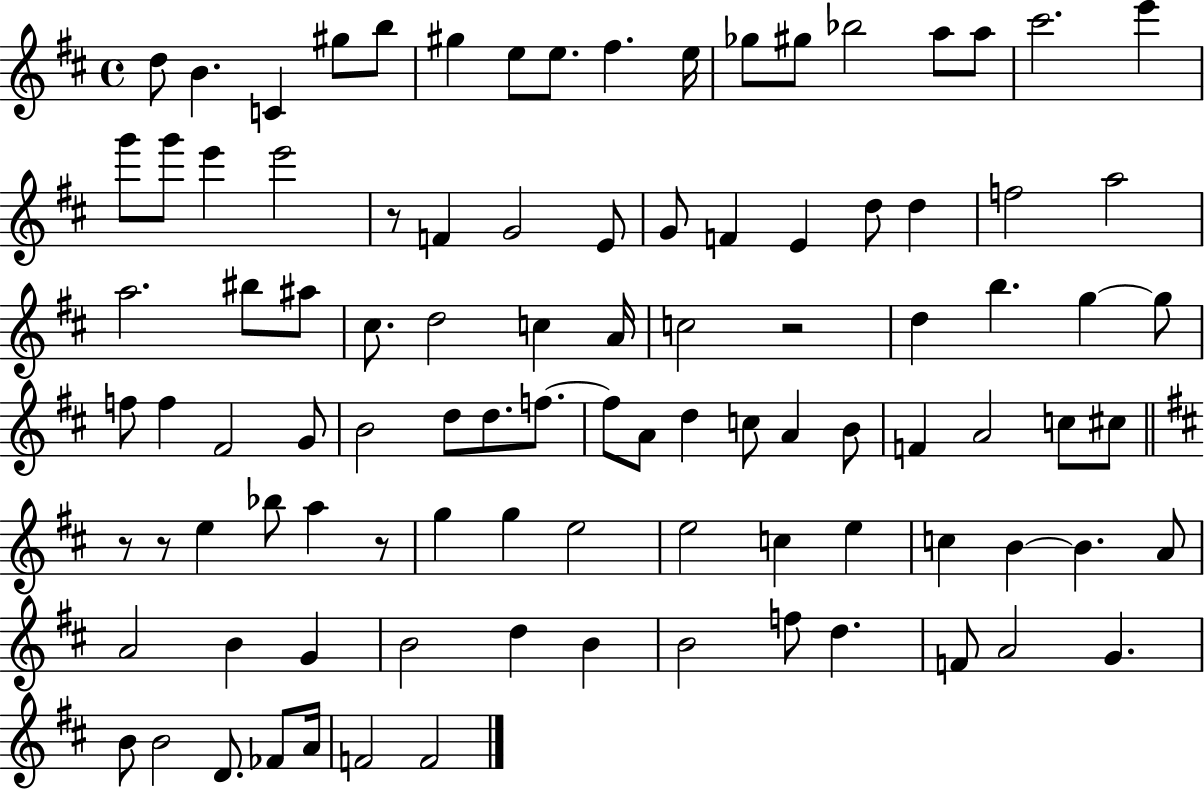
D5/e B4/q. C4/q G#5/e B5/e G#5/q E5/e E5/e. F#5/q. E5/s Gb5/e G#5/e Bb5/h A5/e A5/e C#6/h. E6/q G6/e G6/e E6/q E6/h R/e F4/q G4/h E4/e G4/e F4/q E4/q D5/e D5/q F5/h A5/h A5/h. B#5/e A#5/e C#5/e. D5/h C5/q A4/s C5/h R/h D5/q B5/q. G5/q G5/e F5/e F5/q F#4/h G4/e B4/h D5/e D5/e. F5/e. F5/e A4/e D5/q C5/e A4/q B4/e F4/q A4/h C5/e C#5/e R/e R/e E5/q Bb5/e A5/q R/e G5/q G5/q E5/h E5/h C5/q E5/q C5/q B4/q B4/q. A4/e A4/h B4/q G4/q B4/h D5/q B4/q B4/h F5/e D5/q. F4/e A4/h G4/q. B4/e B4/h D4/e. Fb4/e A4/s F4/h F4/h